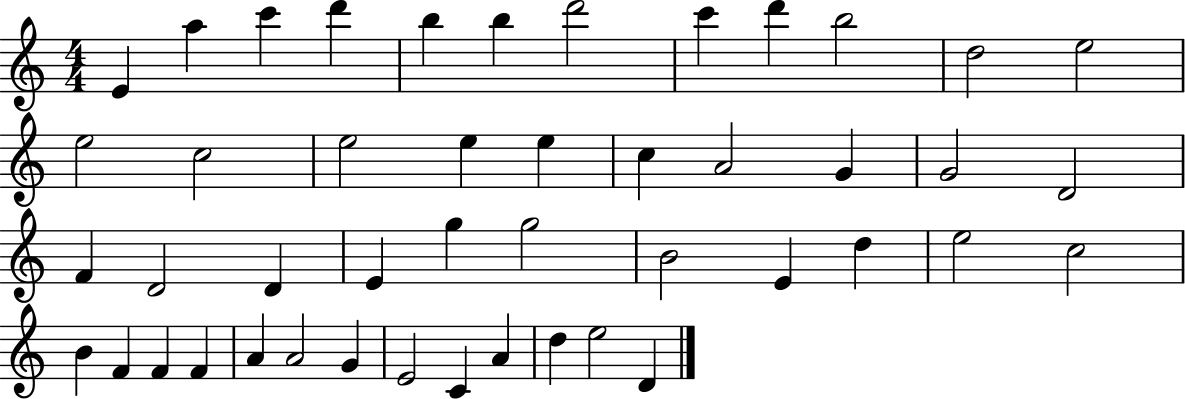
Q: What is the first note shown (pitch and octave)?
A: E4